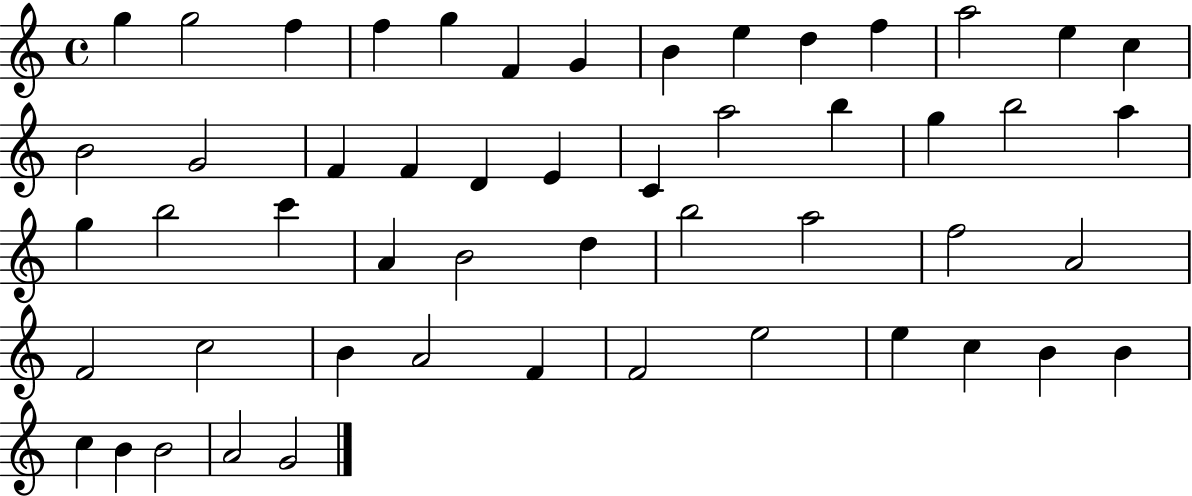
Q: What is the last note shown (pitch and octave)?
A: G4